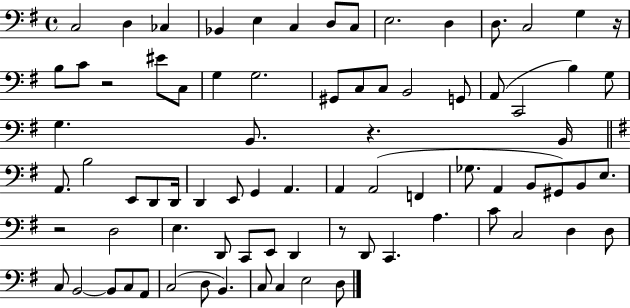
{
  \clef bass
  \time 4/4
  \defaultTimeSignature
  \key g \major
  c2 d4 ces4 | bes,4 e4 c4 d8 c8 | e2. d4 | d8. c2 g4 r16 | \break b8 c'8 r2 eis'8 c8 | g4 g2. | gis,8 c8 c8 b,2 g,8 | a,8( c,2 b4) g8 | \break g4. b,8. r4. b,16 | \bar "||" \break \key g \major a,8. b2 e,8 d,8 d,16 | d,4 e,8 g,4 a,4. | a,4 a,2( f,4 | ges8. a,4 b,8 gis,8) b,8 e8. | \break r2 d2 | e4. d,8 c,8 e,8 d,4 | r8 d,8 c,4. a4. | c'8 c2 d4 d8 | \break c8 b,2~ b,8 c8 a,8 | c2( d8 b,4.) | c8 c4 e2 d8 | \bar "|."
}